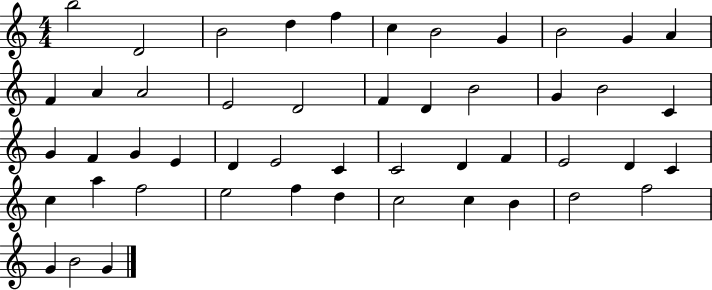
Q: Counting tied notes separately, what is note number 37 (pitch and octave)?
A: A5